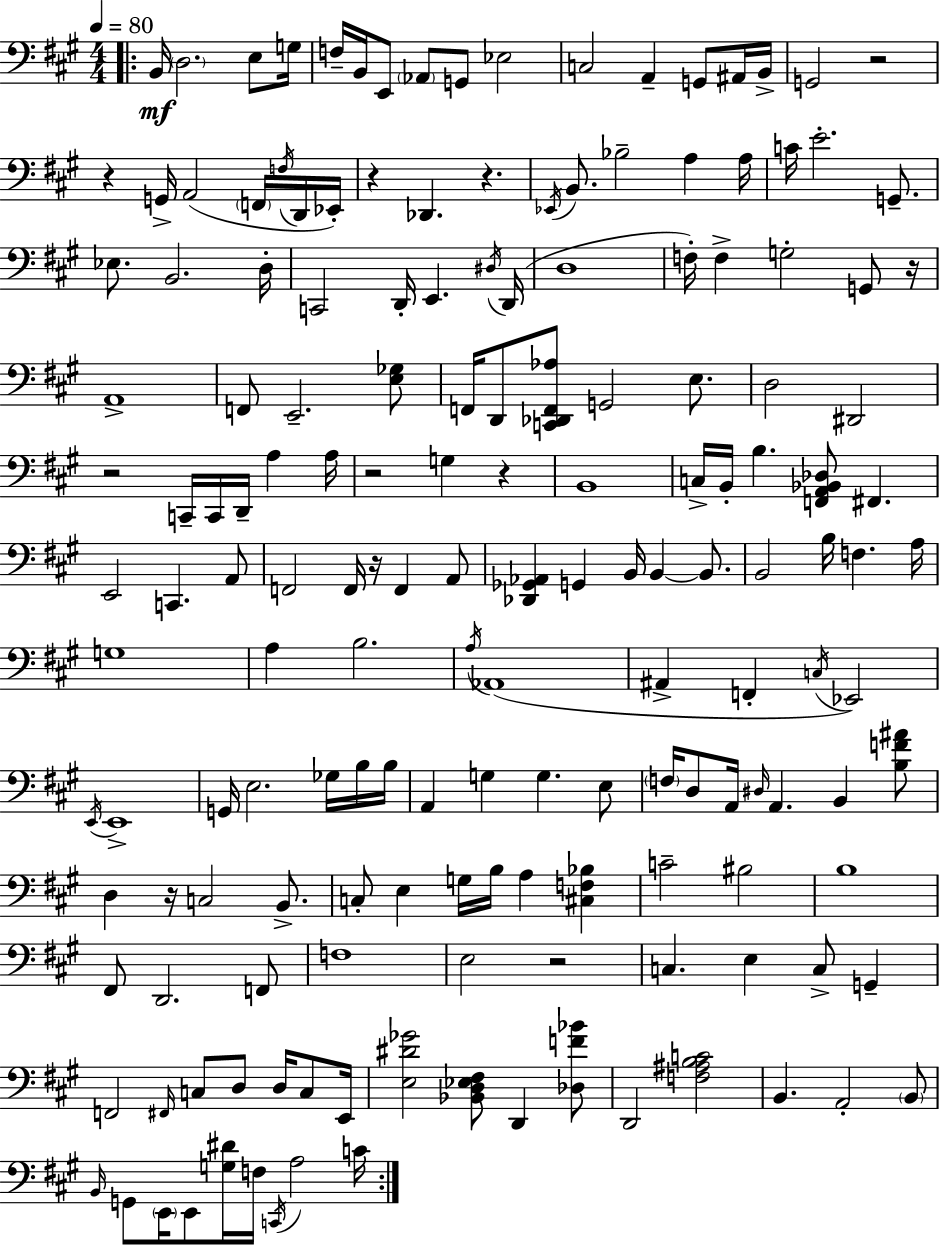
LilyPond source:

{
  \clef bass
  \numericTimeSignature
  \time 4/4
  \key a \major
  \tempo 4 = 80
  \repeat volta 2 { \bar ".|:" b,16\mf \parenthesize d2. e8 g16 | f16-- b,16 e,8 \parenthesize aes,8 g,8 ees2 | c2 a,4-- g,8 ais,16 b,16-> | g,2 r2 | \break r4 g,16-> a,2( \parenthesize f,16 \acciaccatura { f16 } d,16 ees,16-.) | r4 des,4. r4. | \acciaccatura { ees,16 } b,8. bes2-- a4 a16 | c'16 e'2.-. g,8.-- | \break ees8. b,2. d16-. | c,2 d,16-. e,4. \acciaccatura { dis16 }( d,16 | d1 | f16-.) f4-> g2-. g,8 r16 | \break a,1-> | f,8 e,2.-- <e ges>8 | f,16 d,8 <c, des, f, aes>8 g,2 e8. | d2 dis,2 | \break r2 c,16-- c,16 d,16-- a4 a16 | r2 g4 r4 | b,1 | c16-> b,16-. b4. <f, a, bes, des>8 fis,4. | \break e,2 c,4. a,8 | f,2 f,16 r16 f,4 a,8 | <des, ges, aes,>4 g,4 b,16 b,4~ b,8. | b,2 b16 f4. a16 | \break g1 | a4 b2. | \acciaccatura { a16 }( aes,1 | ais,4-> f,4-. \acciaccatura { c16 }) ees,2 | \break \acciaccatura { e,16 } e,1-> | g,16 e2. ges16 b16 b16 | a,4 g4 g4. e8 | \parenthesize f16 d8 a,16 \grace { dis16 } a,4. b,4 <b f' ais'>8 | \break d4 r16 c2 b,8.-> | c8-. e4 g16 b16 a4 <cis f bes>4 | c'2-- bis2 | b1 | \break fis,8 d,2. f,8 | f1 | e2 r2 | c4. e4 c8-> g,4-- | \break f,2 \grace { fis,16 } c8 d8 d16 c8 e,16 | <e dis' ges'>2 <bes, d ees fis>8 d,4 <des f' bes'>8 | d,2 <f ais b c'>2 | b,4. a,2-. \parenthesize b,8 | \break \grace { b,16 } g,8 \parenthesize e,16 e,8 <g dis'>16 f16 \acciaccatura { c,16 } a2 c'16 | }
}